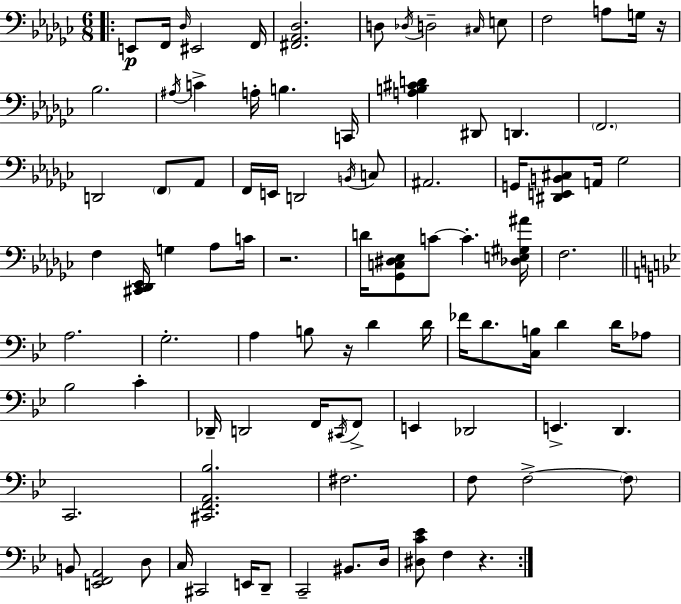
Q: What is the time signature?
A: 6/8